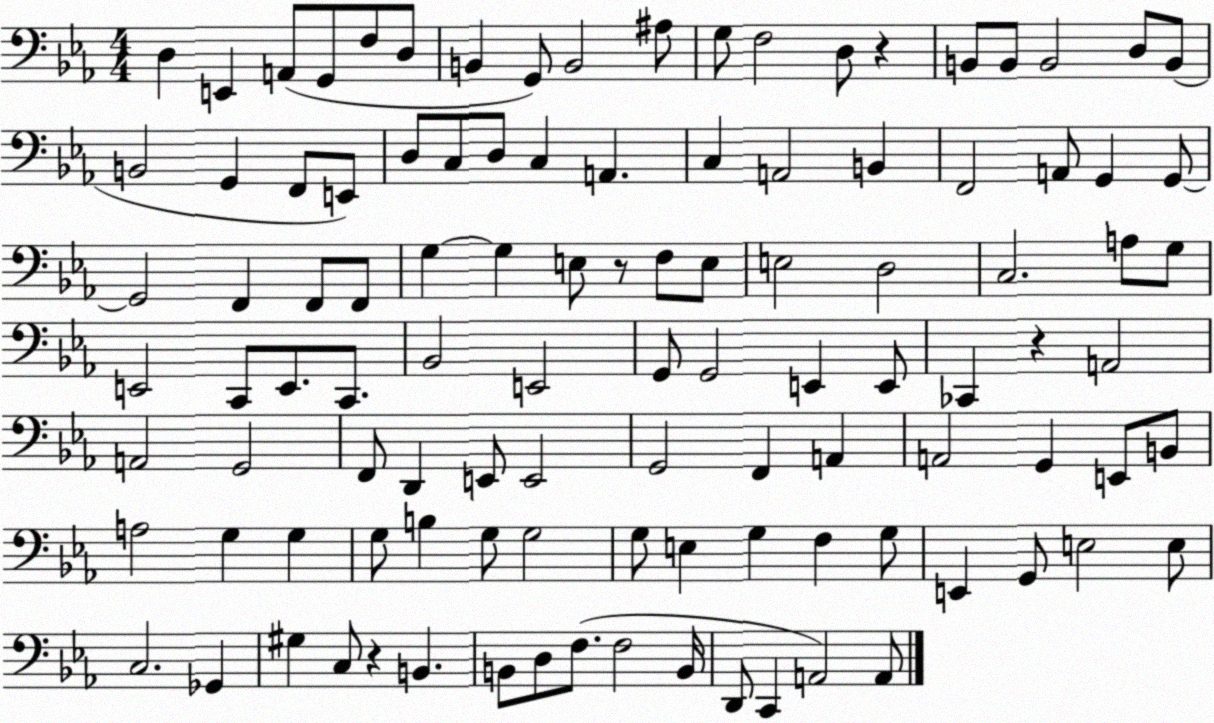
X:1
T:
M:4/4
L:1/8
K:Eb clef=bass
D,2 =E,,2 (=A,, G,, F, D, | =B,,2 G,,) =B,,4 ^A, | G, F,4 D, z2 | =B,, =B,, =B,,4 D, (=B,, |
=B,,4 G,,2 F,, =E,,) | D, C, D, C,2 =A,,3 | C,2 =A,,4 =B,,2 | F,,4 =A,, G,,2 G,,- |
G,,4 F,,2 F,, F,, | G,2- G,2 =E, z F, =E, | =E,4 D,4 | C,6 =A, G, |
=E,,4 C,, =E,,3/2 C,,3/2 | B,,4 =E,,4 | G,, G,,4 =E,,2 =E,, | _C,,2 z2 =A,,4 |
=A,,4 G,,4 | F,, D,,2 =E,, =E,,4 | G,,4 F,,2 =A,,2 | =A,,4 G,,2 =E,, =B,, |
=A,4 G,2 G,2 | G, =B,2 G, G,4 | G, =E,2 G,2 F,2 G, | =E,,2 G,, =E,4 =E, |
C,6 _G,,2 | ^G,2 C, z2 =B,,3 | =B,, D, (F,3/2 F,4 =B,,/2 | D,, C,,2 =A,,4) =A,, |]